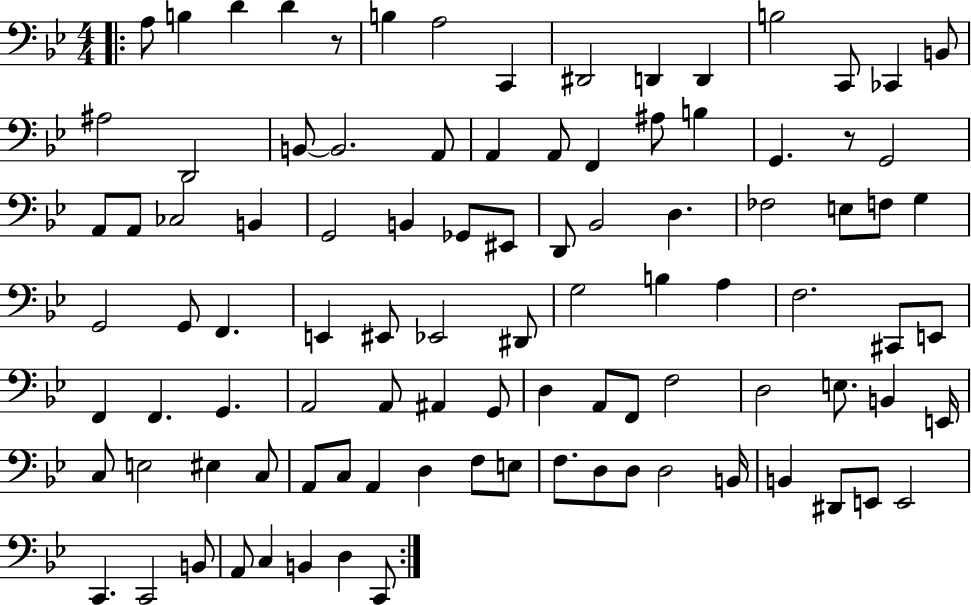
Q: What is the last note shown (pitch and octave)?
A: C2